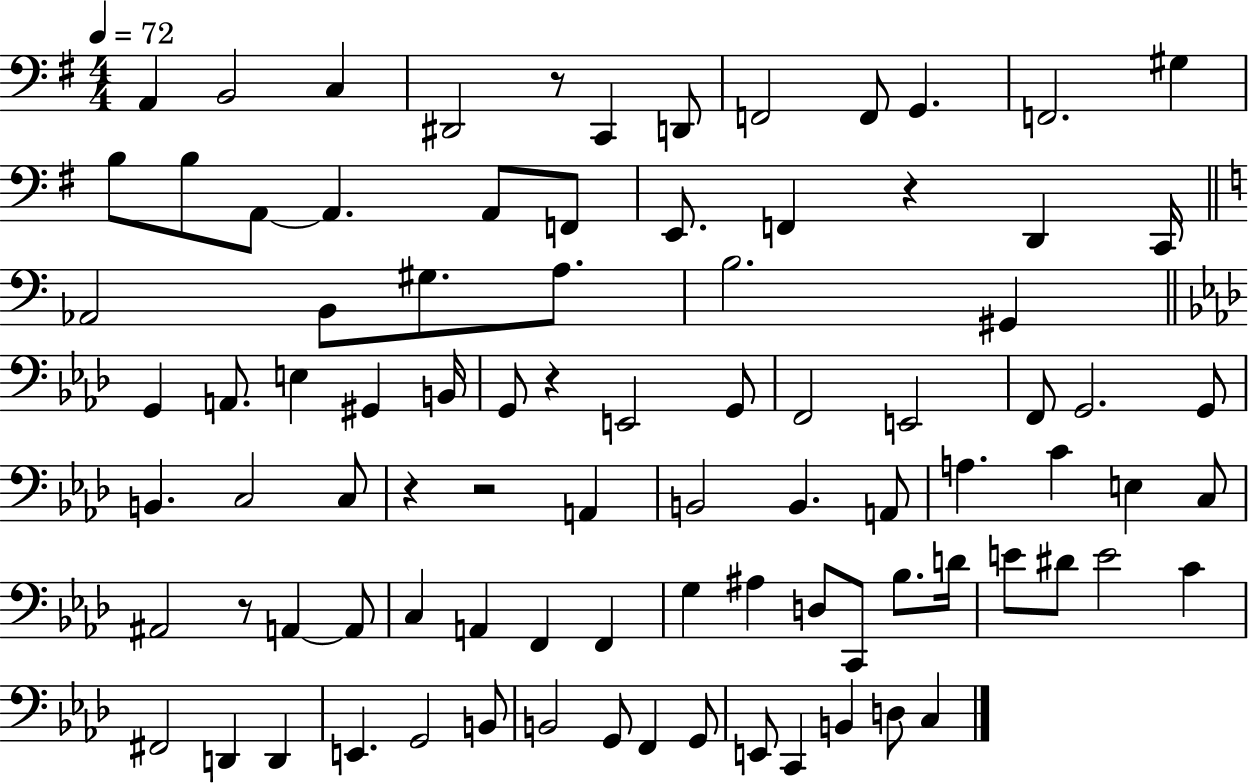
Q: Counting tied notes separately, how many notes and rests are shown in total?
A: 89